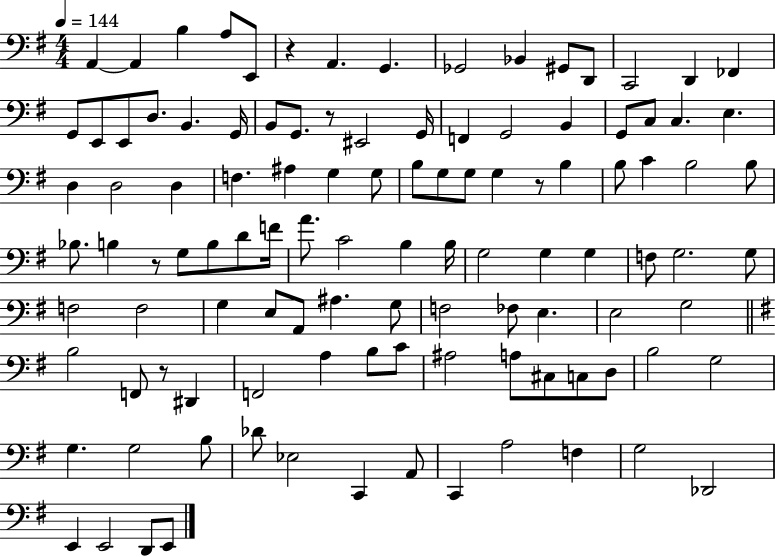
X:1
T:
M:4/4
L:1/8
Q:1/4=144
K:G clef=bass
A,,2- A,,2 B,2 A, E,, | z2 A,,3 G,,3 | _G,,4 _B,,2 ^G,, D,, | C,,4 D,,2 _F,,2 |
G,, E,, E,, D,3/2 B,,3 G,,/2 | B,, G,,3/2 z ^E,,4 G,,/2 | =F,,2 G,,4 B,,2 | G,, C, C,3 E,3 |
D,2 D,4 D,2 | =F,3 ^A,2 G,2 G, | B, G, G, G,2 z B,2 | B, C2 B,4 B, |
_B,3/2 =B,2 z G, =B, D =F/2 | A3/2 C4 B,2 B,/2 | G,4 G,2 G,2 | =F, G,6 G, |
=F,4 =F,4 | G,2 E, A,, ^A,3 G, | =F,4 _F, E,3 | E,4 G,4 ||
K:Em clef=bass
B,4 =F,, z ^D,,2 | =F,,4 A,2 B, C | ^A,4 =A, ^C, =C, D, | B,4 G,4 |
G,3 G,4 B, | _D _E,4 C,,2 A,, | C,,2 A,4 =F,2 | G,4 _D,,4 |
E,,2 E,,4 D,, E,, |]